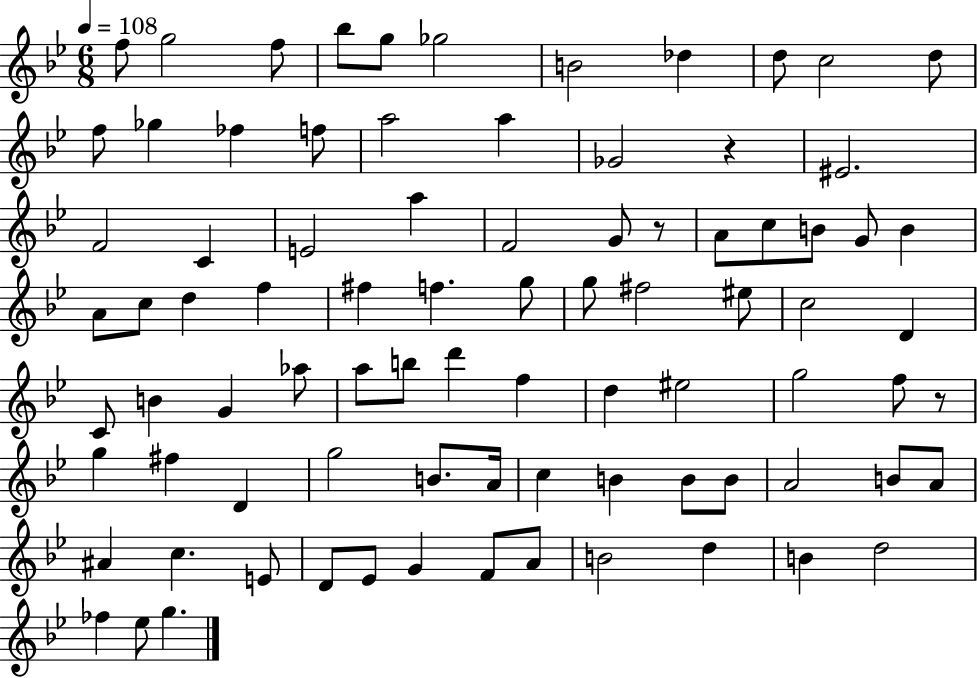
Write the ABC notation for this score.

X:1
T:
M:6/8
L:1/8
Q:1/4=108
K:Bb
f g4 f | b g _g4 | =B4 _d2 | d c4 d |
f _g2 _f2 =f | a4 a2 | _G4 z2 | ^E6 |
F4 C2 | =E4 a2 | F4 G z | A c =B G =B2 |
A c d2 f2 | ^f2 =f3 g | g ^f4 ^e | c4 D2 |
C =B2 G2 _a | a =b d'2 f2 | d2 ^e4 | g4 f z |
g2 ^f2 D2 | g4 =B3/2 A/2 | c2 =B2 =B =B | A4 =B A |
^A2 c3 =E | D E G2 F A | =B4 d2 | =B2 d4 |
_f2 e g3 |]